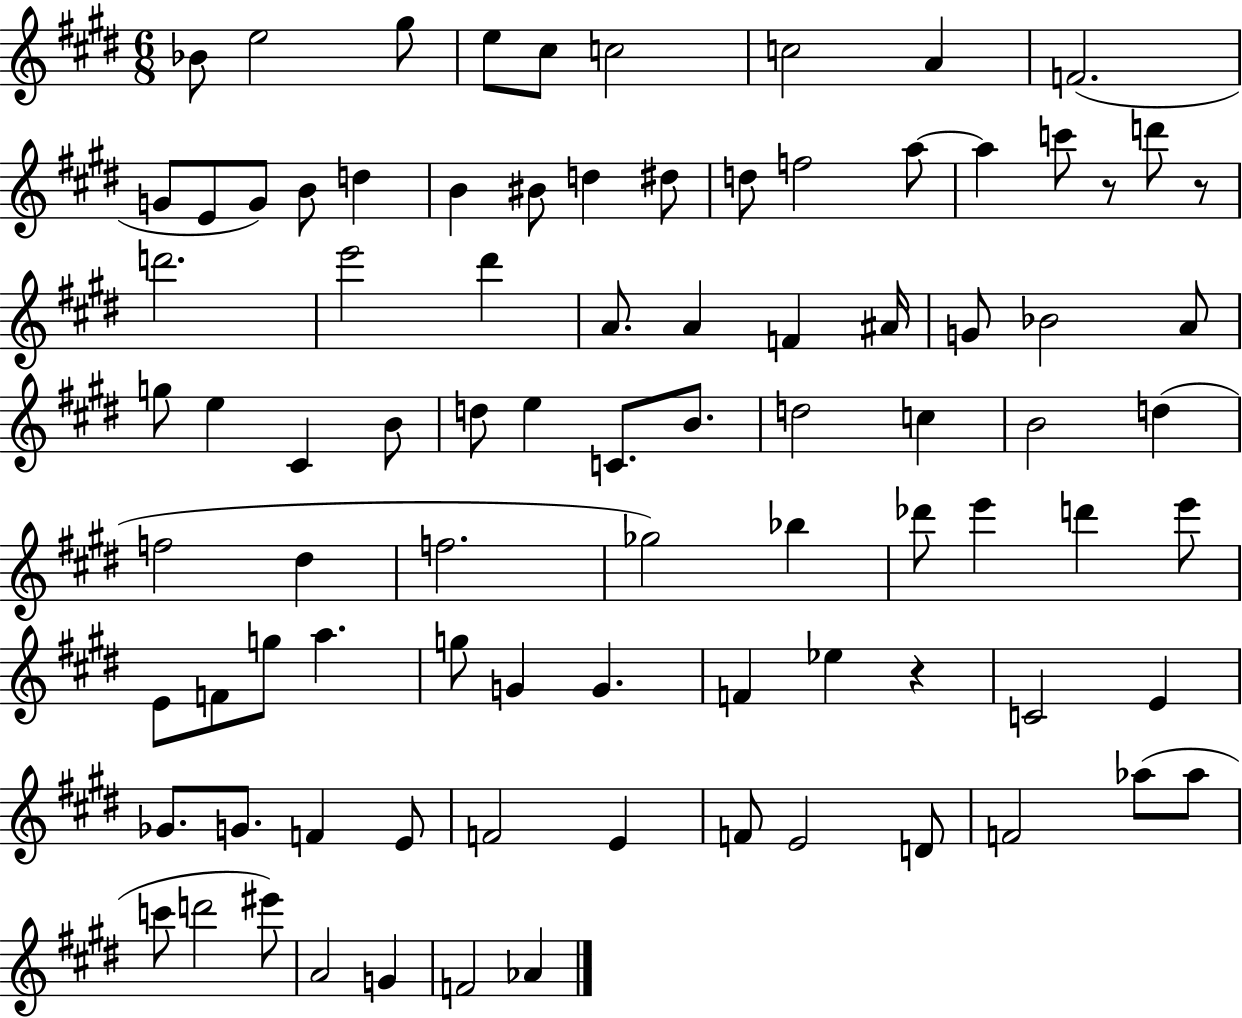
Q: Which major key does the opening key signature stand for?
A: E major